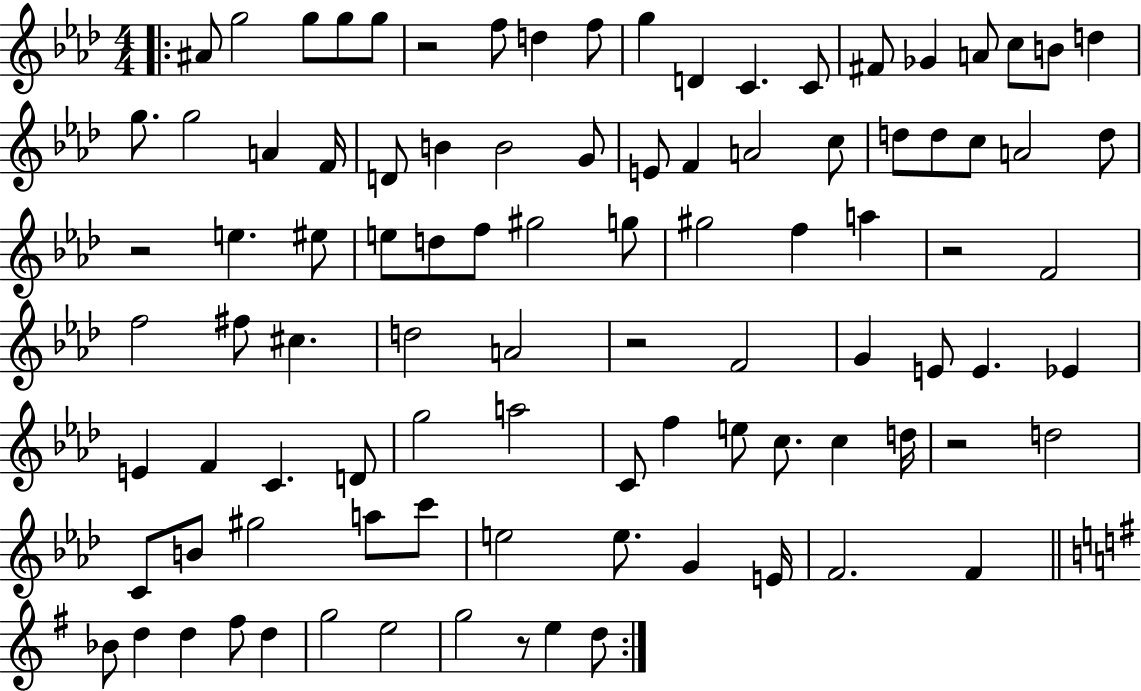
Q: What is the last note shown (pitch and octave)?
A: D5